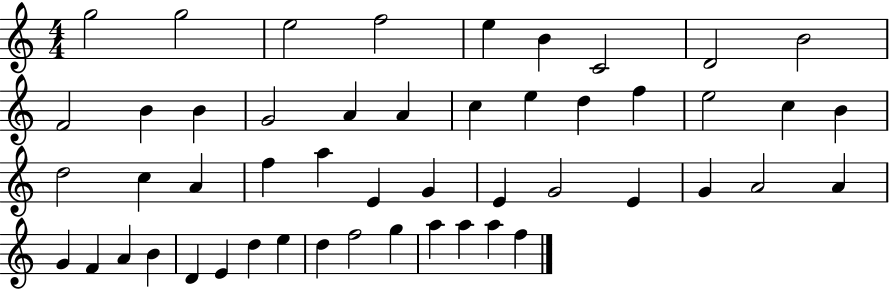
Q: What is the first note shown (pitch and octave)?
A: G5